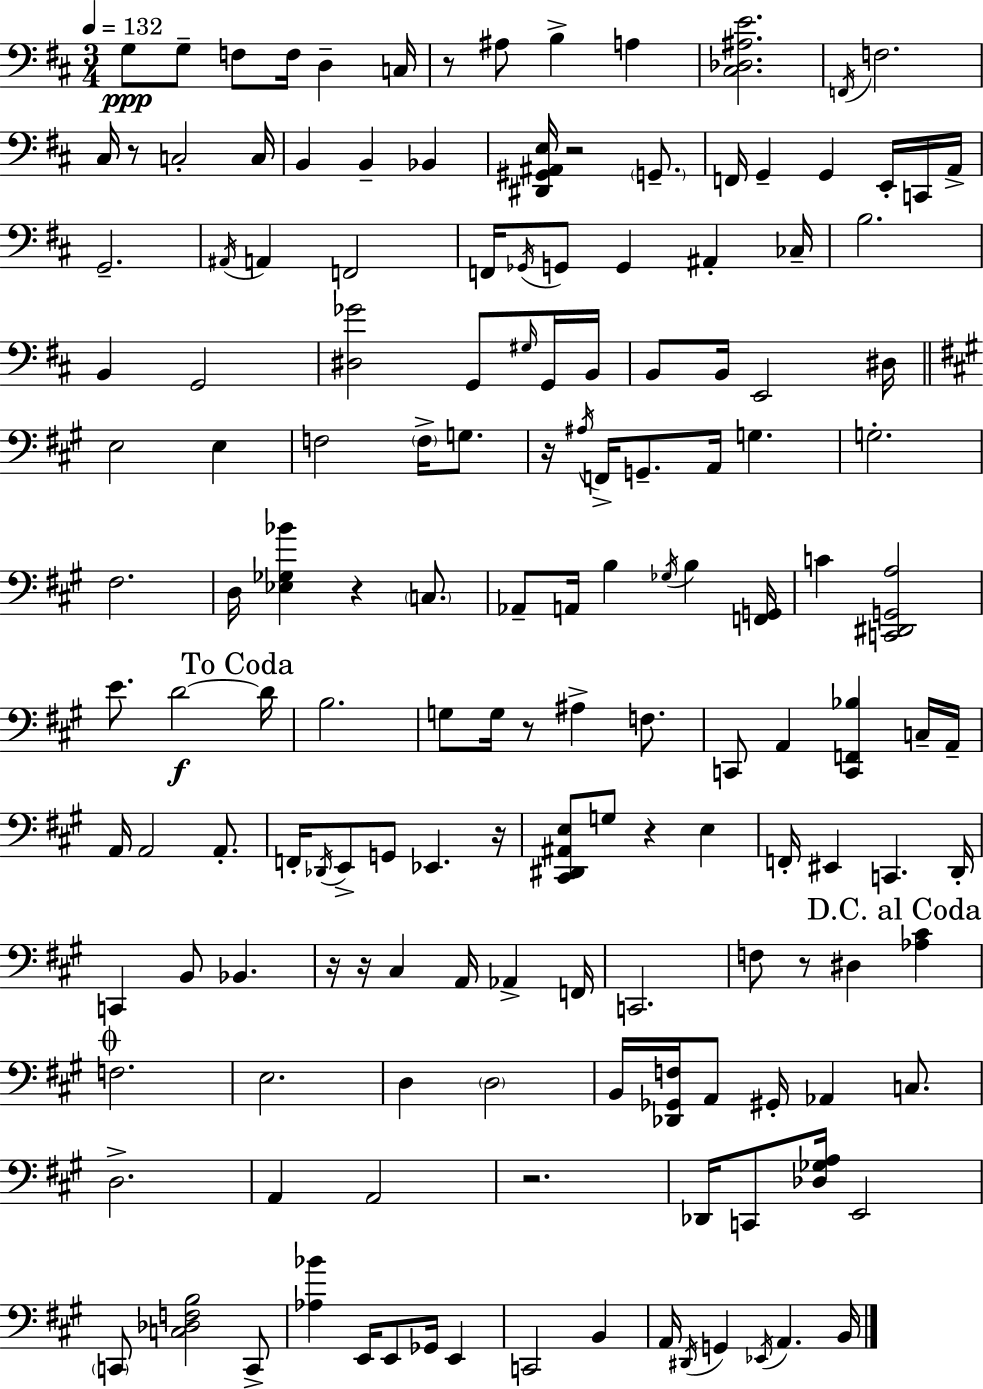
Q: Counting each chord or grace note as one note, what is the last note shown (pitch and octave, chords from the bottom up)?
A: B2